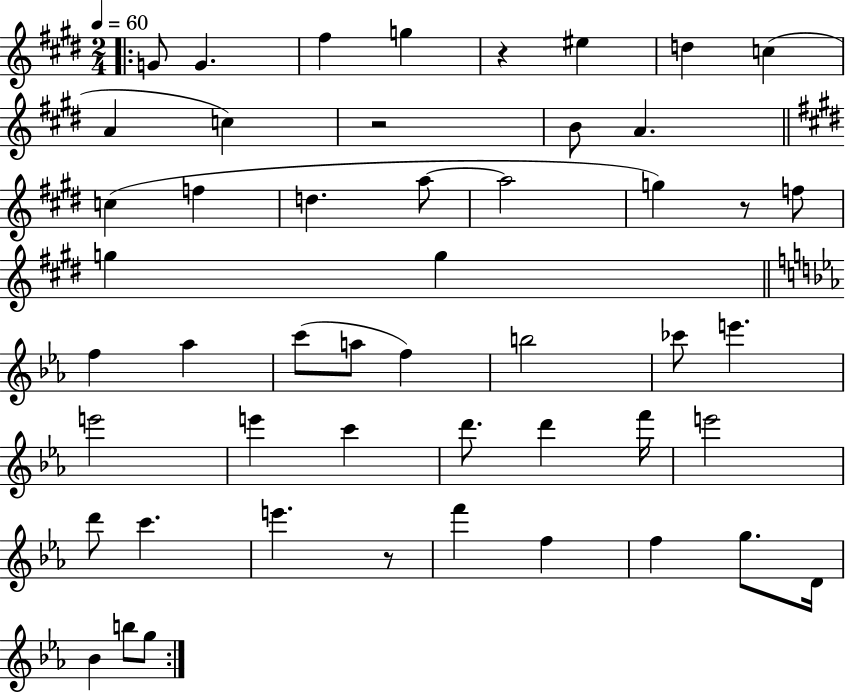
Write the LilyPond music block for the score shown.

{
  \clef treble
  \numericTimeSignature
  \time 2/4
  \key e \major
  \tempo 4 = 60
  \repeat volta 2 { \bar ".|:" g'8 g'4. | fis''4 g''4 | r4 eis''4 | d''4 c''4( | \break a'4 c''4) | r2 | b'8 a'4. | \bar "||" \break \key e \major c''4( f''4 | d''4. a''8~ | a''2 | g''4) r8 f''8 | \break g''4 g''4 | \bar "||" \break \key c \minor f''4 aes''4 | c'''8( a''8 f''4) | b''2 | ces'''8 e'''4. | \break e'''2 | e'''4 c'''4 | d'''8. d'''4 f'''16 | e'''2 | \break d'''8 c'''4. | e'''4. r8 | f'''4 f''4 | f''4 g''8. d'16 | \break bes'4 b''8 g''8 | }
}